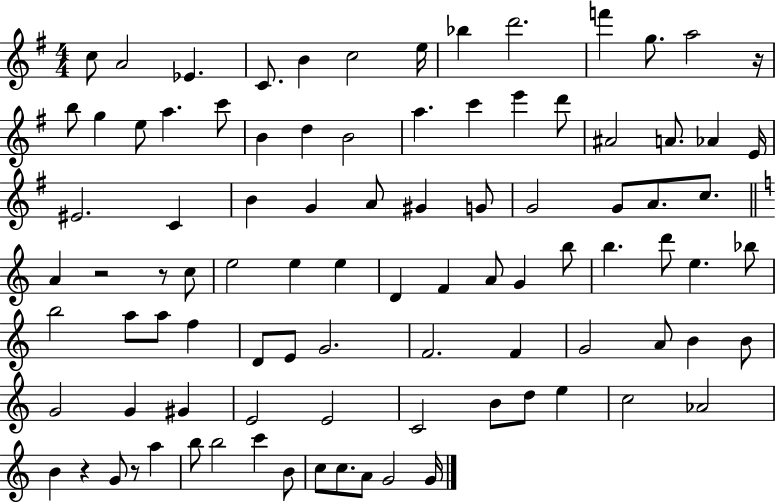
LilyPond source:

{
  \clef treble
  \numericTimeSignature
  \time 4/4
  \key g \major
  c''8 a'2 ees'4. | c'8. b'4 c''2 e''16 | bes''4 d'''2. | f'''4 g''8. a''2 r16 | \break b''8 g''4 e''8 a''4. c'''8 | b'4 d''4 b'2 | a''4. c'''4 e'''4 d'''8 | ais'2 a'8. aes'4 e'16 | \break eis'2. c'4 | b'4 g'4 a'8 gis'4 g'8 | g'2 g'8 a'8. c''8. | \bar "||" \break \key a \minor a'4 r2 r8 c''8 | e''2 e''4 e''4 | d'4 f'4 a'8 g'4 b''8 | b''4. d'''8 e''4. bes''8 | \break b''2 a''8 a''8 f''4 | d'8 e'8 g'2. | f'2. f'4 | g'2 a'8 b'4 b'8 | \break g'2 g'4 gis'4 | e'2 e'2 | c'2 b'8 d''8 e''4 | c''2 aes'2 | \break b'4 r4 g'8 r8 a''4 | b''8 b''2 c'''4 b'8 | c''8 c''8. a'8 g'2 g'16 | \bar "|."
}